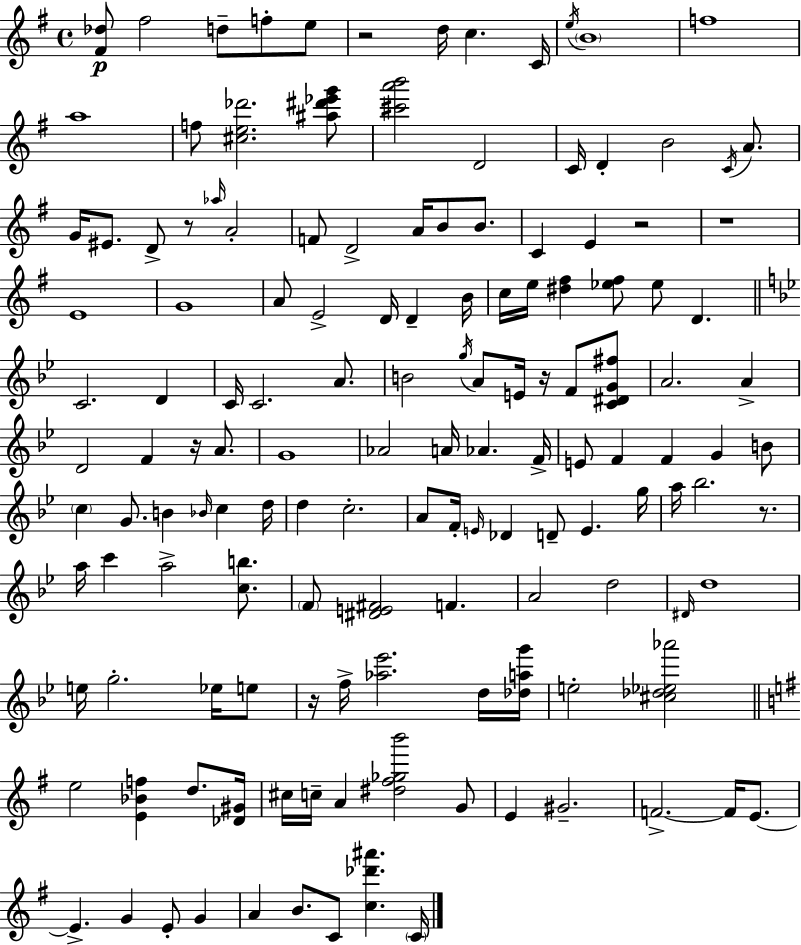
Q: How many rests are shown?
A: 8